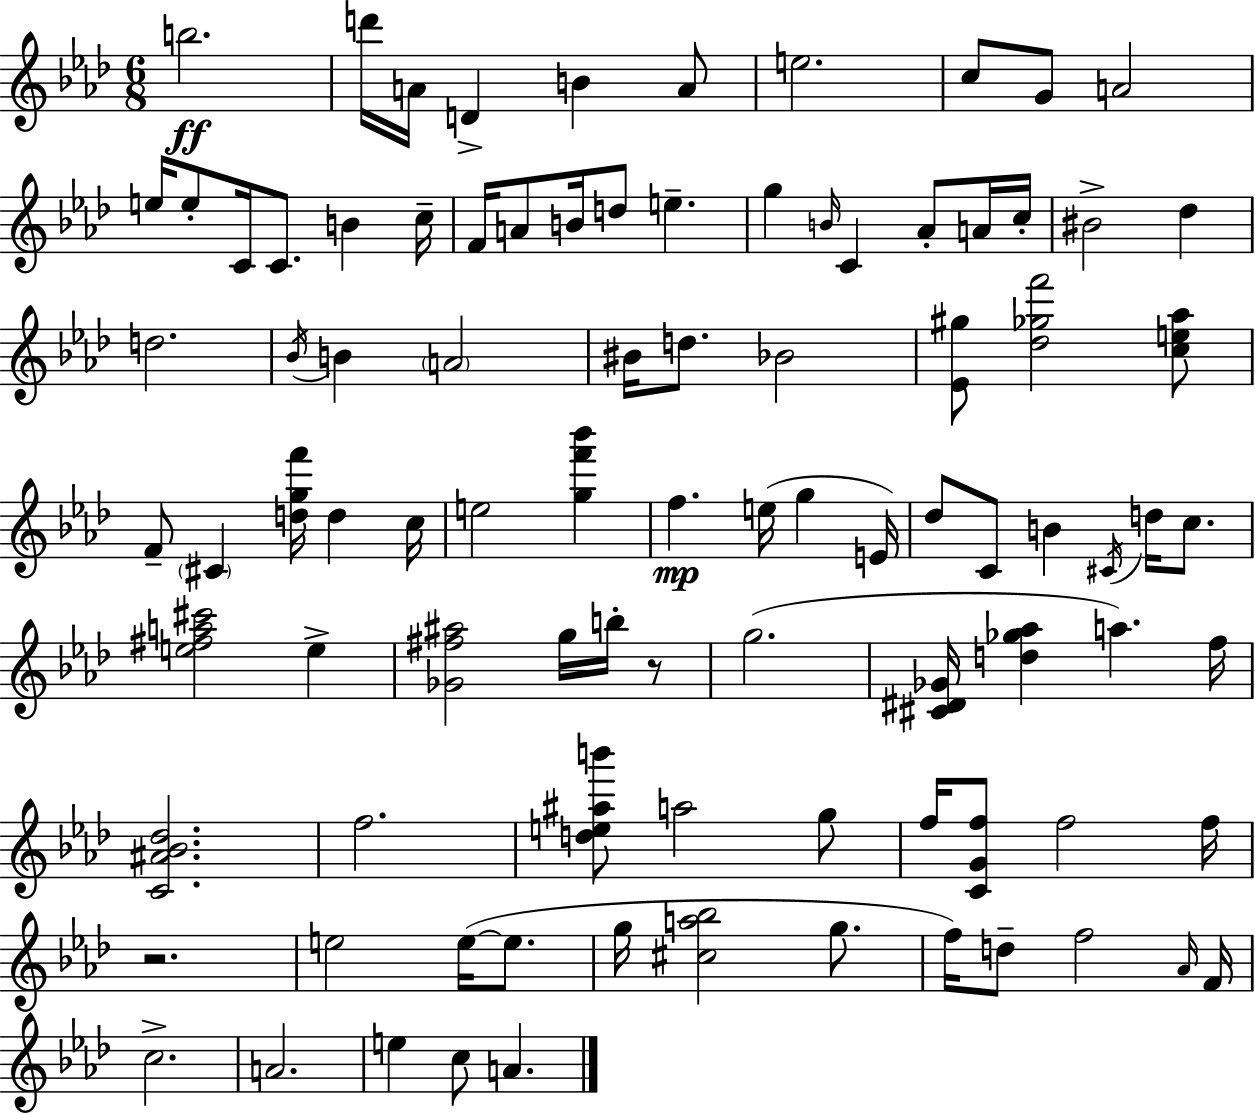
B5/h. D6/s A4/s D4/q B4/q A4/e E5/h. C5/e G4/e A4/h E5/s E5/e C4/s C4/e. B4/q C5/s F4/s A4/e B4/s D5/e E5/q. G5/q {B4/s} C4/q Ab4/e A4/s C5/s B#4/h Db5/q D5/h. {Bb4/s} B4/q A4/h B#4/s D5/e. Bb4/h [Eb4,G#5]/e [Db5,Gb5,F6]/h [C5,E5,Ab5]/e F4/e C#4/q [D5,G5,F6]/s D5/q C5/s E5/h [G5,F6,Bb6]/q F5/q. E5/s G5/q E4/s Db5/e C4/e B4/q {C#4/s} D5/s C5/e. [E5,F#5,A5,C#6]/h E5/q [Gb4,F#5,A#5]/h G5/s B5/s R/e G5/h. [C#4,D#4,Gb4]/s [D5,Gb5,Ab5]/q A5/q. F5/s [C4,A#4,Bb4,Db5]/h. F5/h. [D5,E5,A#5,B6]/e A5/h G5/e F5/s [C4,G4,F5]/e F5/h F5/s R/h. E5/h E5/s E5/e. G5/s [C#5,A5,Bb5]/h G5/e. F5/s D5/e F5/h {Ab4/s} F4/s C5/h. A4/h. E5/q C5/e A4/q.